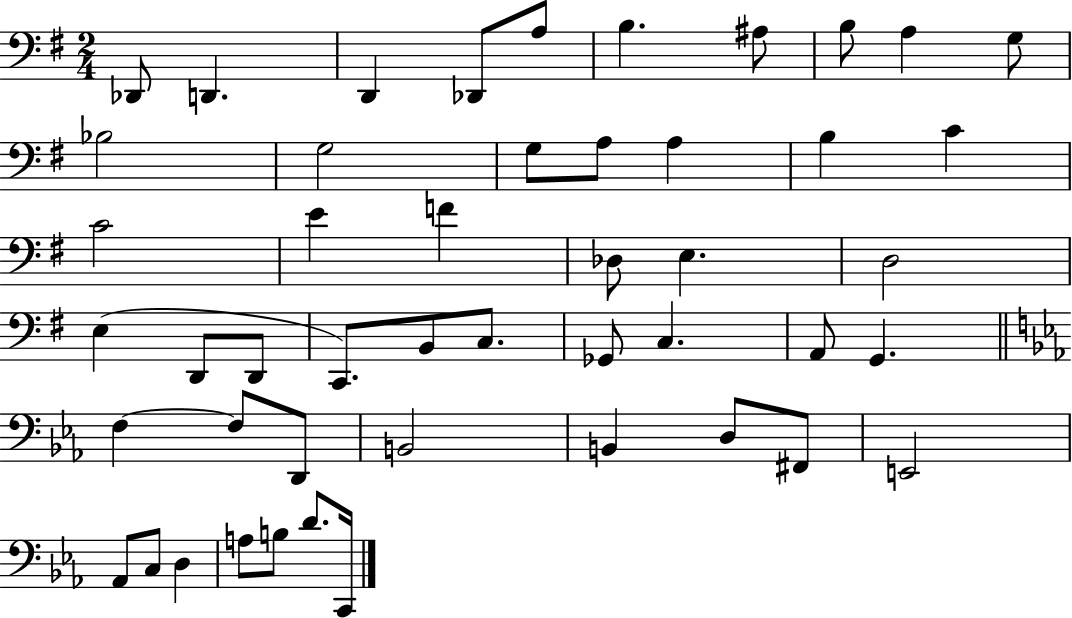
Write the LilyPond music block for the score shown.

{
  \clef bass
  \numericTimeSignature
  \time 2/4
  \key g \major
  des,8 d,4. | d,4 des,8 a8 | b4. ais8 | b8 a4 g8 | \break bes2 | g2 | g8 a8 a4 | b4 c'4 | \break c'2 | e'4 f'4 | des8 e4. | d2 | \break e4( d,8 d,8 | c,8.) b,8 c8. | ges,8 c4. | a,8 g,4. | \break \bar "||" \break \key ees \major f4~ f8 d,8 | b,2 | b,4 d8 fis,8 | e,2 | \break aes,8 c8 d4 | a8 b8 d'8. c,16 | \bar "|."
}